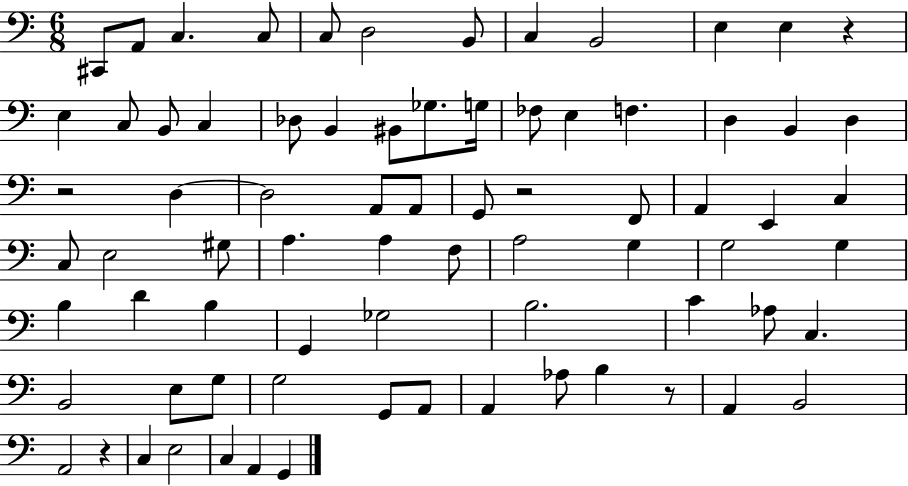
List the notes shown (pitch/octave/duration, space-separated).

C#2/e A2/e C3/q. C3/e C3/e D3/h B2/e C3/q B2/h E3/q E3/q R/q E3/q C3/e B2/e C3/q Db3/e B2/q B#2/e Gb3/e. G3/s Fb3/e E3/q F3/q. D3/q B2/q D3/q R/h D3/q D3/h A2/e A2/e G2/e R/h F2/e A2/q E2/q C3/q C3/e E3/h G#3/e A3/q. A3/q F3/e A3/h G3/q G3/h G3/q B3/q D4/q B3/q G2/q Gb3/h B3/h. C4/q Ab3/e C3/q. B2/h E3/e G3/e G3/h G2/e A2/e A2/q Ab3/e B3/q R/e A2/q B2/h A2/h R/q C3/q E3/h C3/q A2/q G2/q